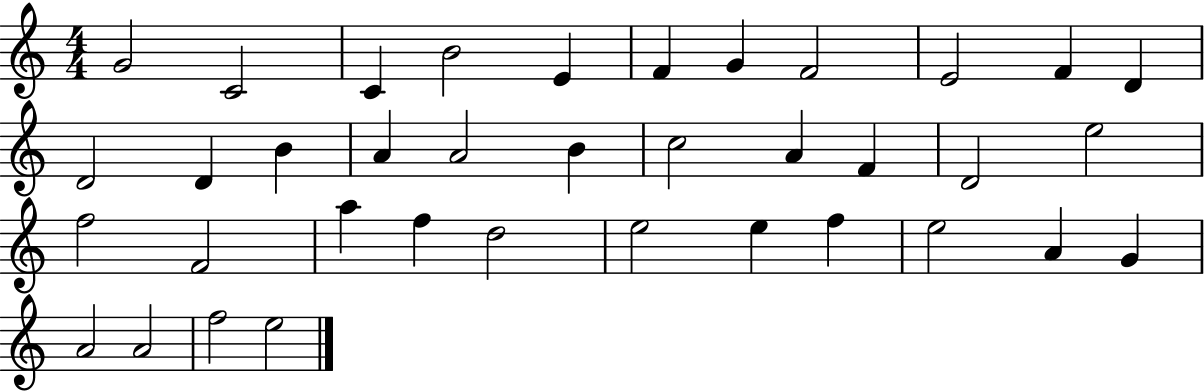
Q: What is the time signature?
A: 4/4